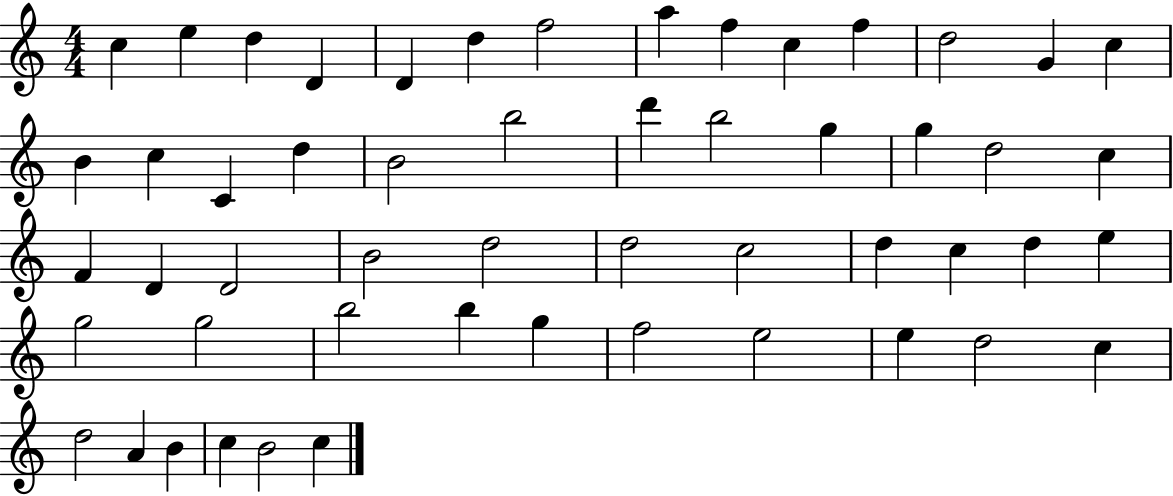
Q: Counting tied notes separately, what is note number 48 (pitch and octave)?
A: D5